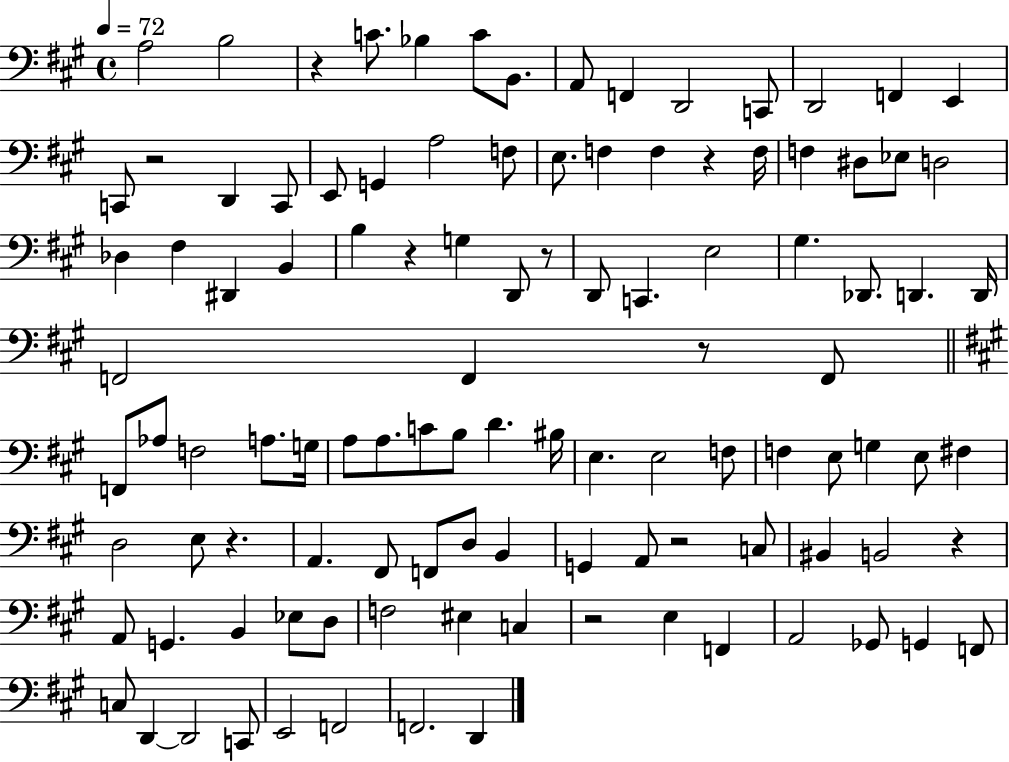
{
  \clef bass
  \time 4/4
  \defaultTimeSignature
  \key a \major
  \tempo 4 = 72
  a2 b2 | r4 c'8. bes4 c'8 b,8. | a,8 f,4 d,2 c,8 | d,2 f,4 e,4 | \break c,8 r2 d,4 c,8 | e,8 g,4 a2 f8 | e8. f4 f4 r4 f16 | f4 dis8 ees8 d2 | \break des4 fis4 dis,4 b,4 | b4 r4 g4 d,8 r8 | d,8 c,4. e2 | gis4. des,8. d,4. d,16 | \break f,2 f,4 r8 f,8 | \bar "||" \break \key a \major f,8 aes8 f2 a8. g16 | a8 a8. c'8 b8 d'4. bis16 | e4. e2 f8 | f4 e8 g4 e8 fis4 | \break d2 e8 r4. | a,4. fis,8 f,8 d8 b,4 | g,4 a,8 r2 c8 | bis,4 b,2 r4 | \break a,8 g,4. b,4 ees8 d8 | f2 eis4 c4 | r2 e4 f,4 | a,2 ges,8 g,4 f,8 | \break c8 d,4~ d,2 c,8 | e,2 f,2 | f,2. d,4 | \bar "|."
}